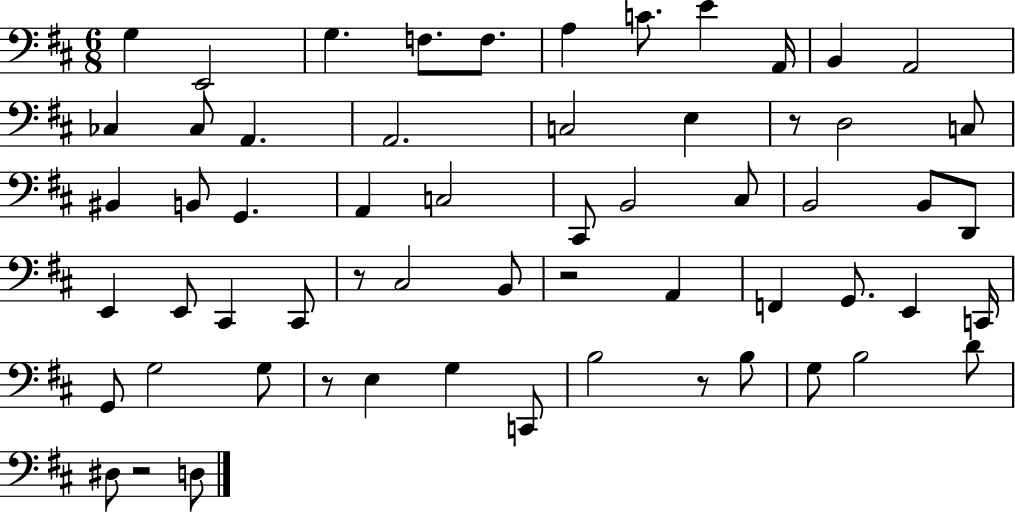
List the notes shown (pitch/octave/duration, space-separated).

G3/q E2/h G3/q. F3/e. F3/e. A3/q C4/e. E4/q A2/s B2/q A2/h Cb3/q Cb3/e A2/q. A2/h. C3/h E3/q R/e D3/h C3/e B#2/q B2/e G2/q. A2/q C3/h C#2/e B2/h C#3/e B2/h B2/e D2/e E2/q E2/e C#2/q C#2/e R/e C#3/h B2/e R/h A2/q F2/q G2/e. E2/q C2/s G2/e G3/h G3/e R/e E3/q G3/q C2/e B3/h R/e B3/e G3/e B3/h D4/e D#3/e R/h D3/e